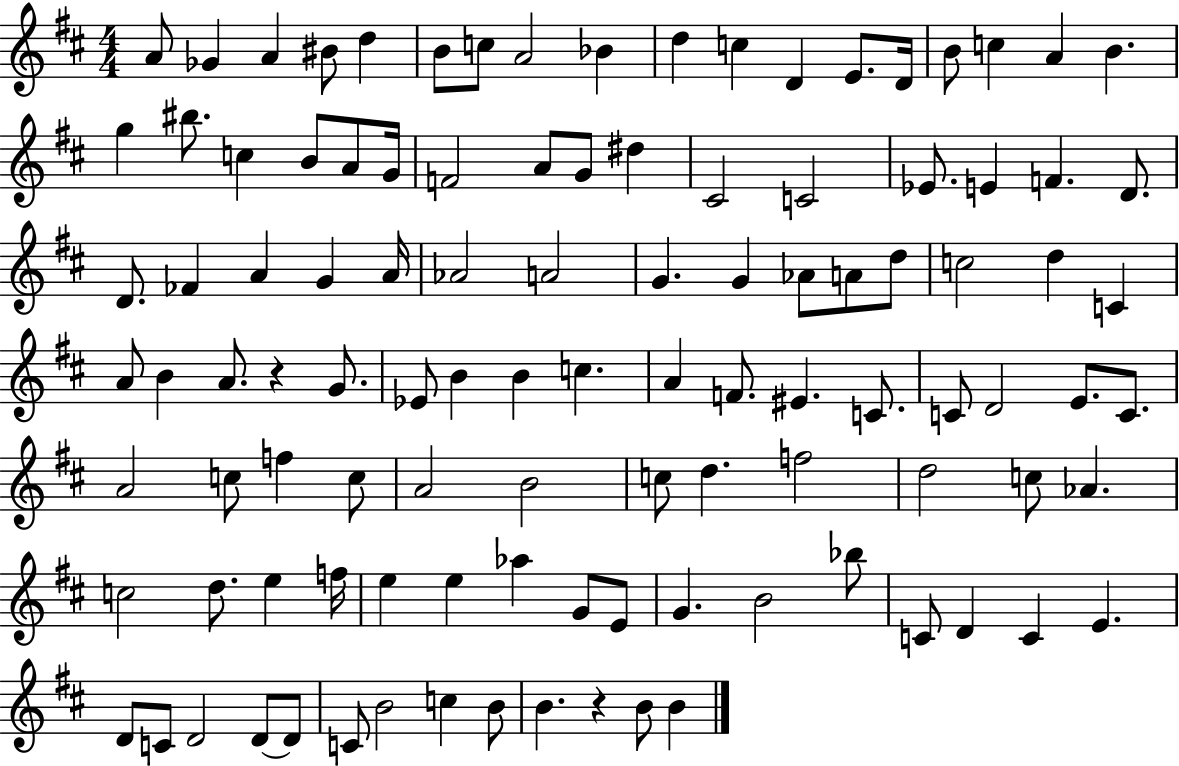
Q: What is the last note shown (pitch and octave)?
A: B4